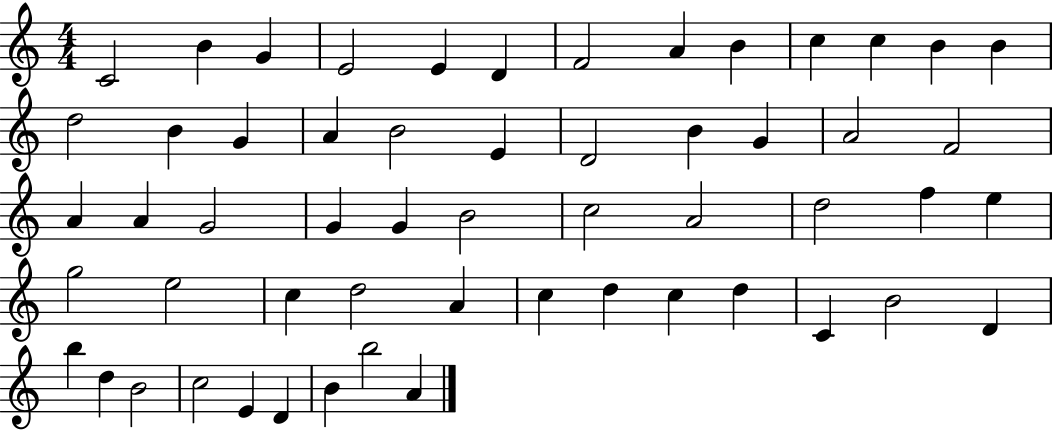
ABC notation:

X:1
T:
M:4/4
L:1/8
K:C
C4 B2 G2 | E4 E2 D2 | F4 A2 B2 | c2 c2 B2 B2 |
d4 B2 G2 | A2 B4 E2 | D4 B2 G2 | A4 F4 |
A2 A2 G4 | G2 G2 B4 | c4 A4 | d4 f2 e2 |
g4 e4 | c2 d4 A2 | c2 d2 c2 d2 | C2 B4 D2 |
b2 d2 B4 | c4 E2 D2 | B2 b4 A2 |]